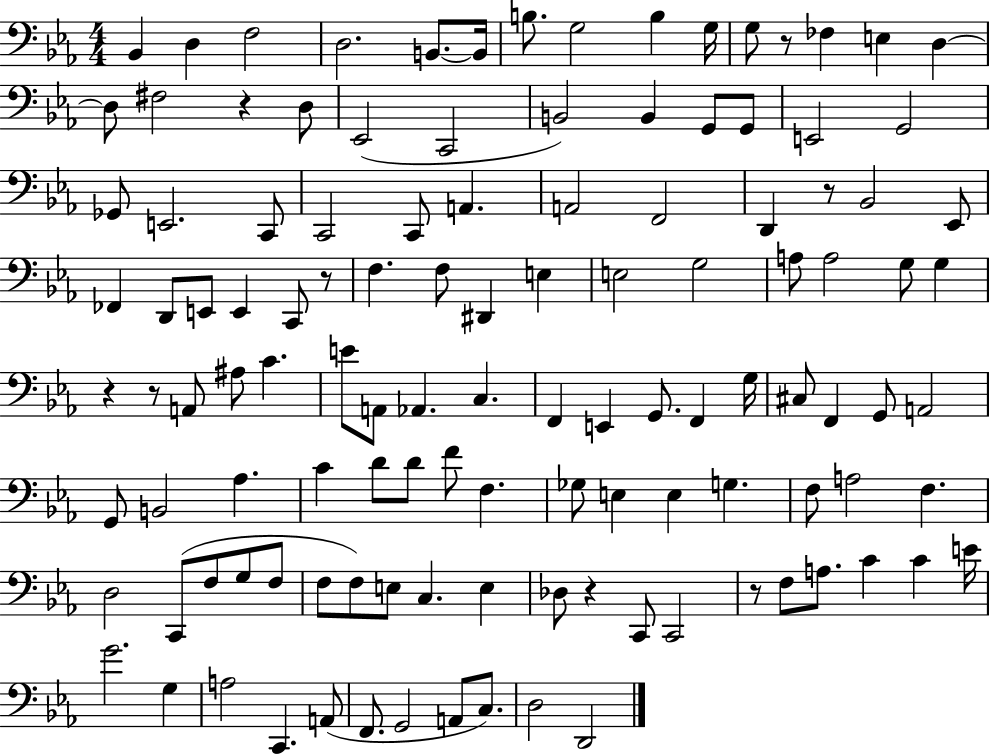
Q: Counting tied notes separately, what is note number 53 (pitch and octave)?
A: A#3